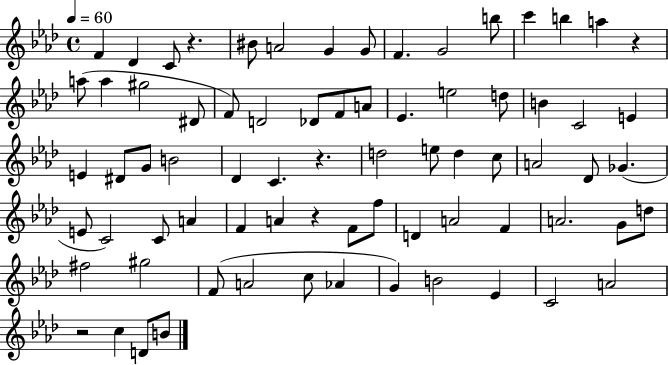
X:1
T:
M:C
L:1/8
Q:1/4=60
K:Ab
F2 D2 C z3 | ^B =A4 G2 G | F3 G4 =b | c'2 =b2 =a2 z2 |
(=a =a2 ^g4 ^D | F) =D4 _D F =A | E3 =e4 =d | =B2 C4 =E2 |
=E2 ^D G =B4 | D2 C3 z3 | =d4 =e =d2 c | =A4 D (_G3 |
=E C4) C =A2 | F2 =A2 z2 F f | =D2 =A4 F2 | =A6 G =d |
^f4 ^g4 | (F =A4 c _A2 | G2) =B4 E2 | C4 =A4 |
z4 c2 =D =B |]